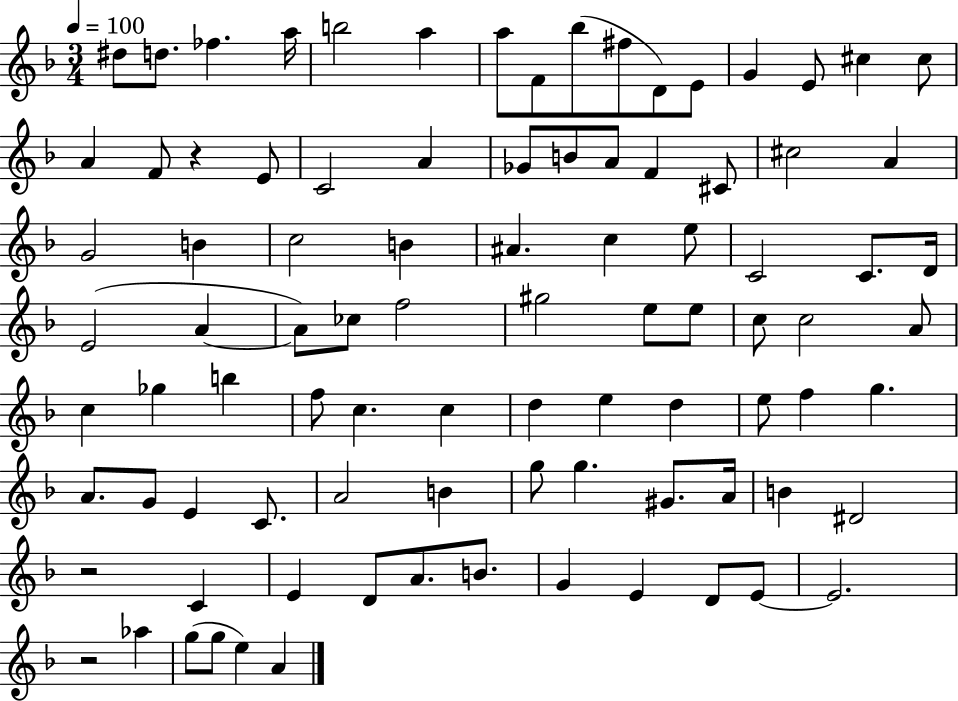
D#5/e D5/e. Fb5/q. A5/s B5/h A5/q A5/e F4/e Bb5/e F#5/e D4/e E4/e G4/q E4/e C#5/q C#5/e A4/q F4/e R/q E4/e C4/h A4/q Gb4/e B4/e A4/e F4/q C#4/e C#5/h A4/q G4/h B4/q C5/h B4/q A#4/q. C5/q E5/e C4/h C4/e. D4/s E4/h A4/q A4/e Cb5/e F5/h G#5/h E5/e E5/e C5/e C5/h A4/e C5/q Gb5/q B5/q F5/e C5/q. C5/q D5/q E5/q D5/q E5/e F5/q G5/q. A4/e. G4/e E4/q C4/e. A4/h B4/q G5/e G5/q. G#4/e. A4/s B4/q D#4/h R/h C4/q E4/q D4/e A4/e. B4/e. G4/q E4/q D4/e E4/e E4/h. R/h Ab5/q G5/e G5/e E5/q A4/q